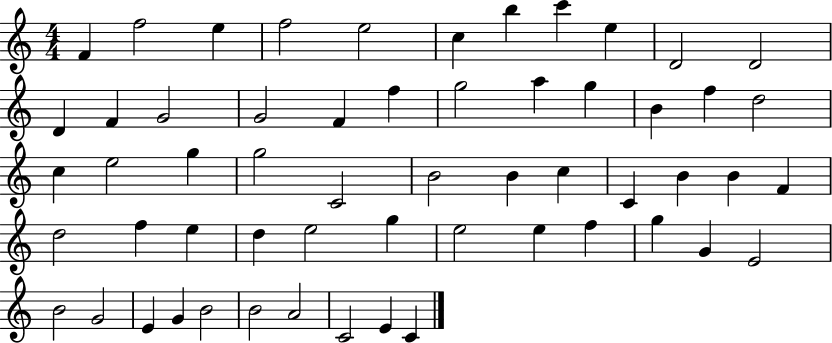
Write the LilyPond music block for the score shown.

{
  \clef treble
  \numericTimeSignature
  \time 4/4
  \key c \major
  f'4 f''2 e''4 | f''2 e''2 | c''4 b''4 c'''4 e''4 | d'2 d'2 | \break d'4 f'4 g'2 | g'2 f'4 f''4 | g''2 a''4 g''4 | b'4 f''4 d''2 | \break c''4 e''2 g''4 | g''2 c'2 | b'2 b'4 c''4 | c'4 b'4 b'4 f'4 | \break d''2 f''4 e''4 | d''4 e''2 g''4 | e''2 e''4 f''4 | g''4 g'4 e'2 | \break b'2 g'2 | e'4 g'4 b'2 | b'2 a'2 | c'2 e'4 c'4 | \break \bar "|."
}